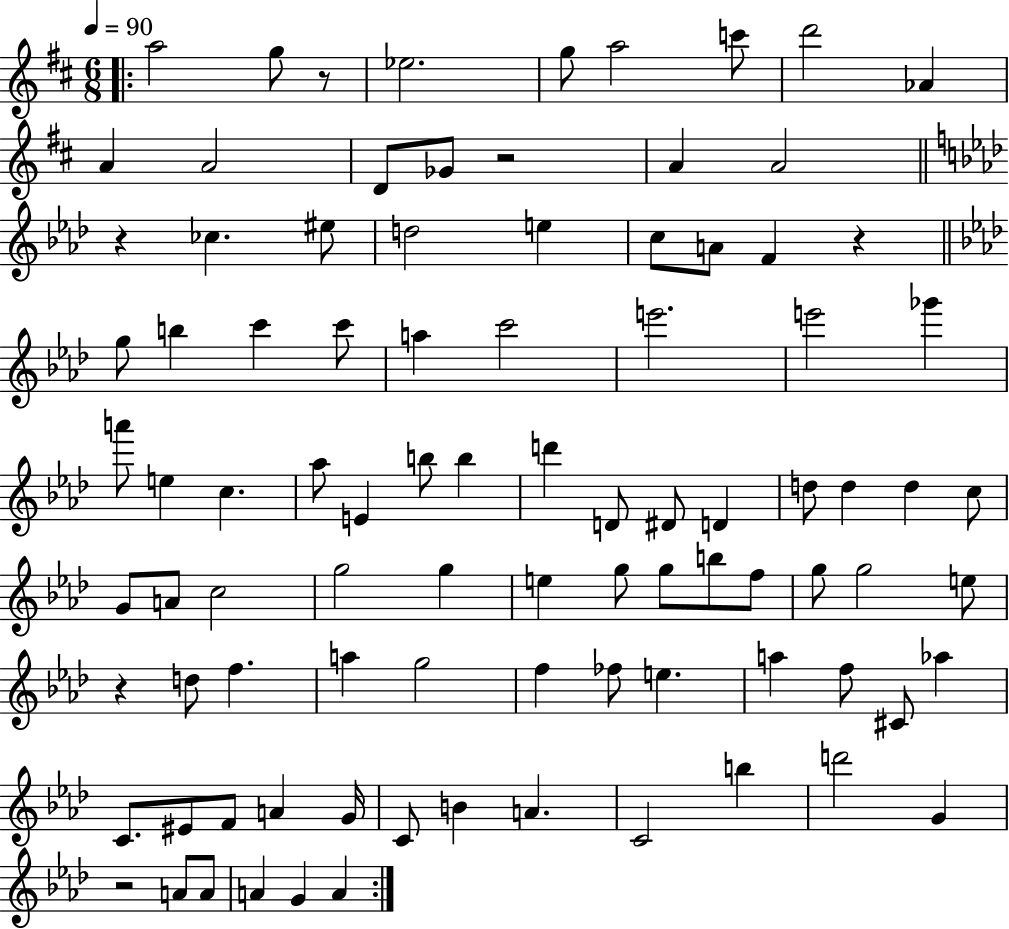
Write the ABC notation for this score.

X:1
T:
M:6/8
L:1/8
Q:1/4=90
K:D
|: a4 g z | _e6 | g a4 =c' | d'4 _A2 |
A2 A4 | D _G z4 | A2 A4 ||
K:Ab
z2 _c3 ^e | =d4 =e2 | c =A F2 z2 ||
K:Fm
g =b2 c'2 c' | =a2 c'4 | =e'6 | =e'4 _g'2 |
=a' =e2 c3 | a =E2 =b =b2 | =d'2 =D ^D =D2 | =d =d2 =d2 c |
G =A c4 | g4 g2 | =e2 g g =b f | g g4 =e |
z2 =d f3 | =a2 g4 | f2 _f =e3 | =a2 f ^C _a2 |
C3/2 ^E F =A2 G/2 | C =B2 =A3 | C4 =b2 | =d'4 G2 |
z4 =A =A | =A2 G2 =A2 :|